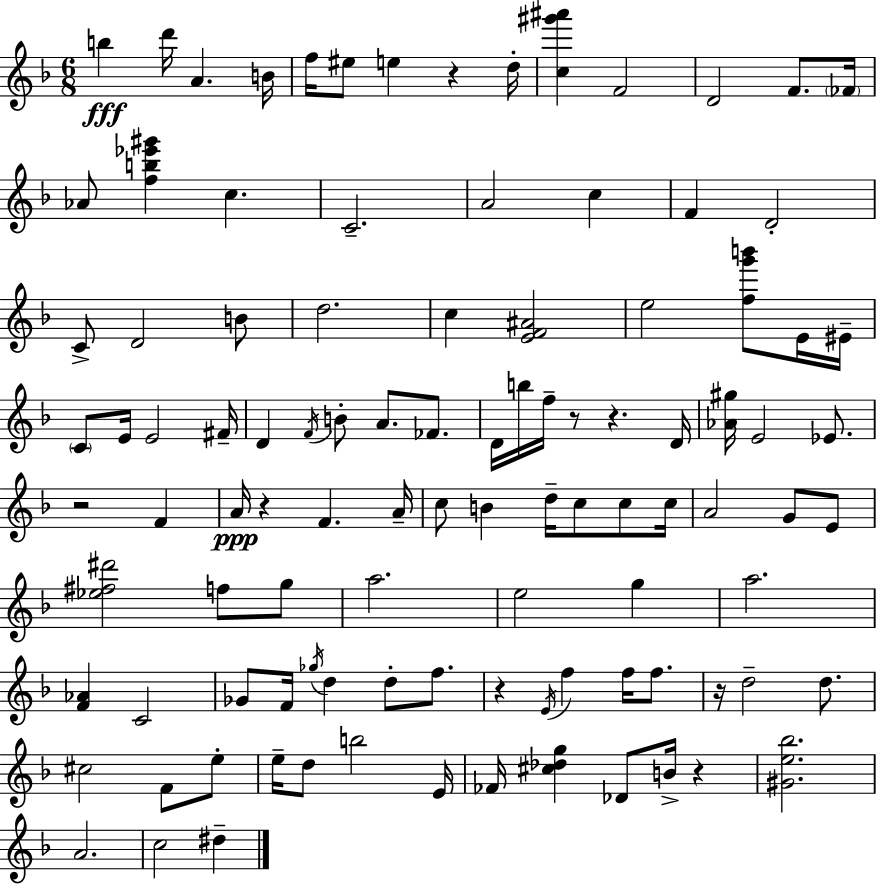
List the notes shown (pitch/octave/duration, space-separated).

B5/q D6/s A4/q. B4/s F5/s E#5/e E5/q R/q D5/s [C5,G#6,A#6]/q F4/h D4/h F4/e. Fb4/s Ab4/e [F5,B5,Eb6,G#6]/q C5/q. C4/h. A4/h C5/q F4/q D4/h C4/e D4/h B4/e D5/h. C5/q [E4,F4,A#4]/h E5/h [F5,G6,B6]/e E4/s E#4/s C4/e E4/s E4/h F#4/s D4/q {F4/s} B4/e A4/e. Fb4/e. D4/s B5/s F5/s R/e R/q. D4/s [Ab4,G#5]/s E4/h Eb4/e. R/h F4/q A4/s R/q F4/q. A4/s C5/e B4/q D5/s C5/e C5/e C5/s A4/h G4/e E4/e [Eb5,F#5,D#6]/h F5/e G5/e A5/h. E5/h G5/q A5/h. [F4,Ab4]/q C4/h Gb4/e F4/s {Gb5/s} D5/q D5/e F5/e. R/q {E4/s} F5/q F5/s F5/e. R/s D5/h D5/e. C#5/h F4/e E5/e E5/s D5/e B5/h E4/s Fb4/s [C#5,Db5,G5]/q Db4/e B4/s R/q [G#4,E5,Bb5]/h. A4/h. C5/h D#5/q